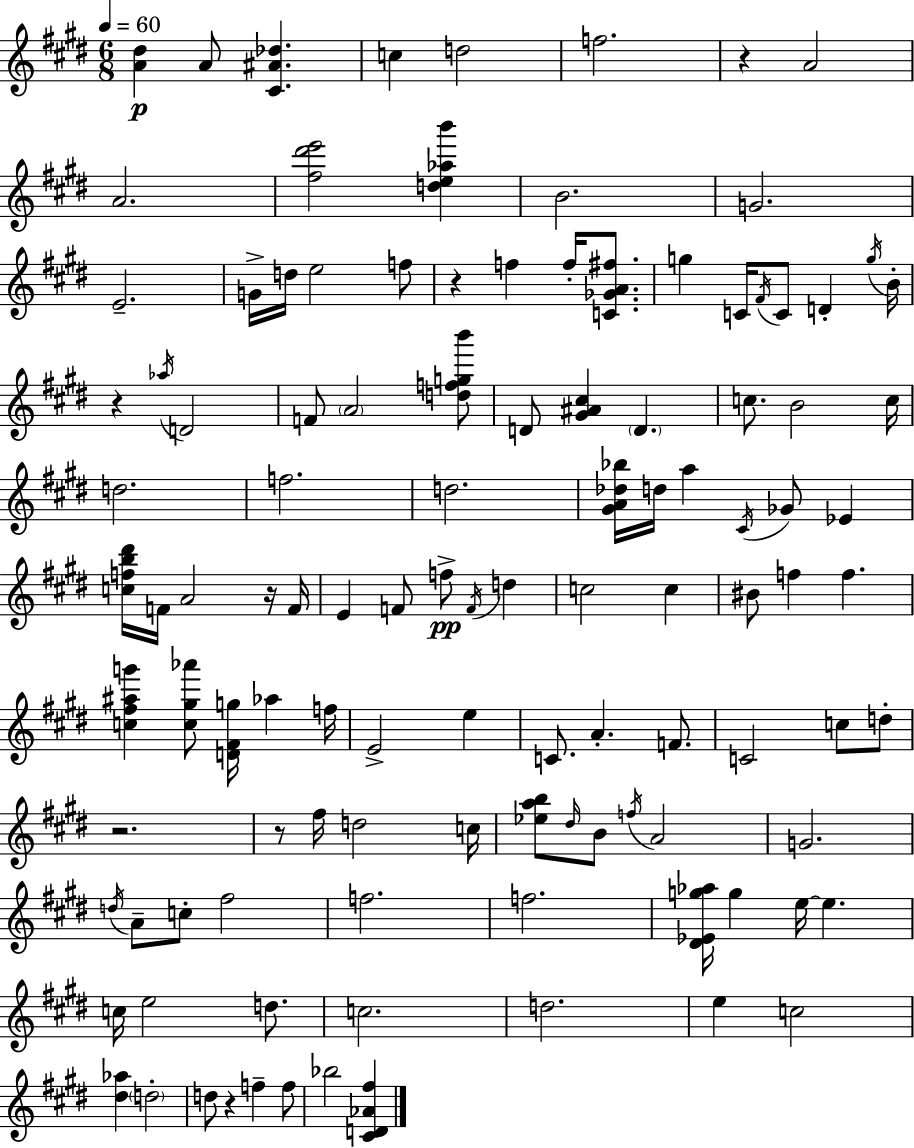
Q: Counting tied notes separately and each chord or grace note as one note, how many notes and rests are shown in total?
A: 114